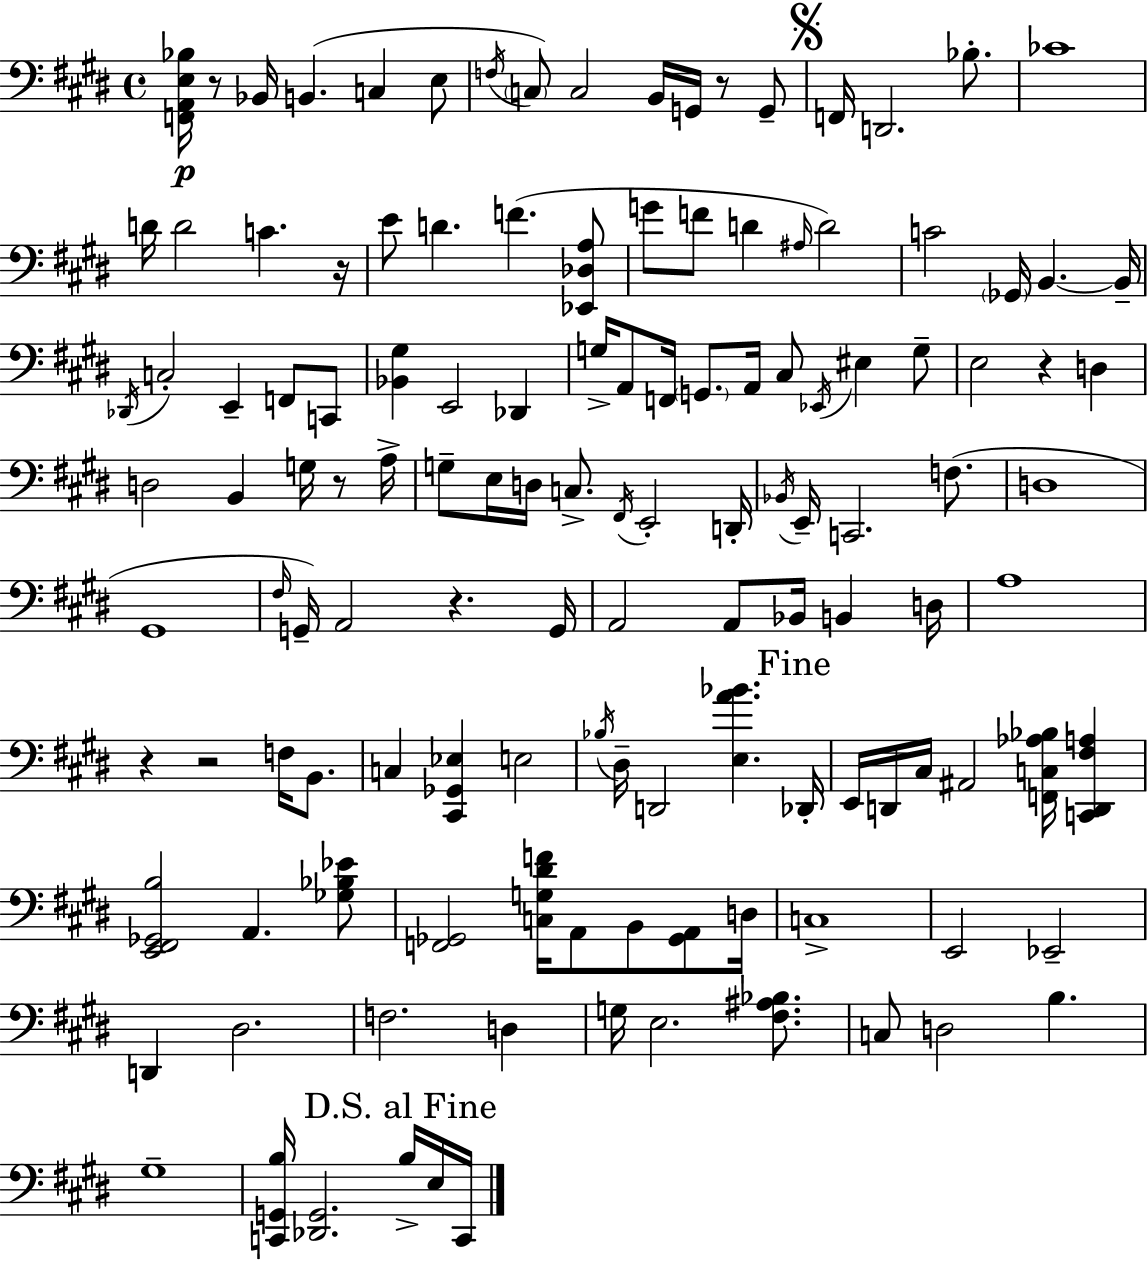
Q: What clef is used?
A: bass